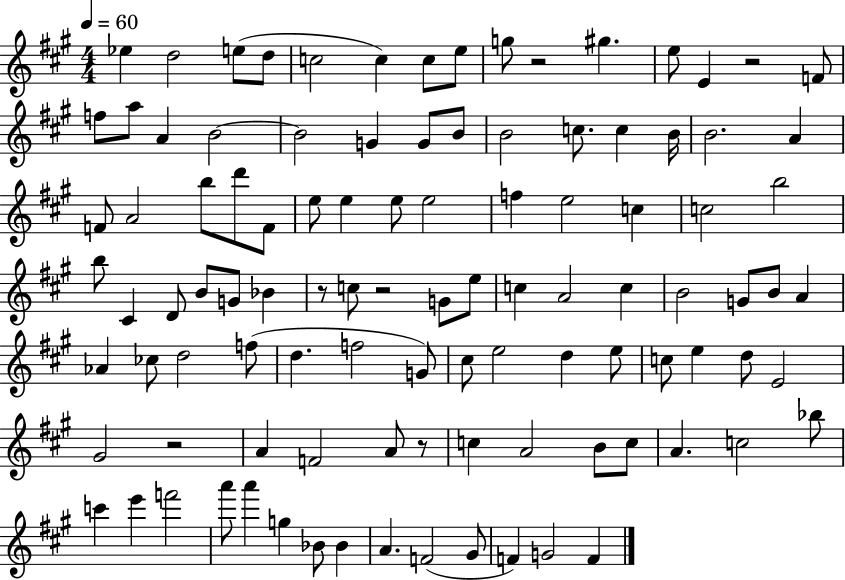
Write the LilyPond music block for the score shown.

{
  \clef treble
  \numericTimeSignature
  \time 4/4
  \key a \major
  \tempo 4 = 60
  ees''4 d''2 e''8( d''8 | c''2 c''4) c''8 e''8 | g''8 r2 gis''4. | e''8 e'4 r2 f'8 | \break f''8 a''8 a'4 b'2~ | b'2 g'4 g'8 b'8 | b'2 c''8. c''4 b'16 | b'2. a'4 | \break f'8 a'2 b''8 d'''8 f'8 | e''8 e''4 e''8 e''2 | f''4 e''2 c''4 | c''2 b''2 | \break b''8 cis'4 d'8 b'8 g'8 bes'4 | r8 c''8 r2 g'8 e''8 | c''4 a'2 c''4 | b'2 g'8 b'8 a'4 | \break aes'4 ces''8 d''2 f''8( | d''4. f''2 g'8) | cis''8 e''2 d''4 e''8 | c''8 e''4 d''8 e'2 | \break gis'2 r2 | a'4 f'2 a'8 r8 | c''4 a'2 b'8 c''8 | a'4. c''2 bes''8 | \break c'''4 e'''4 f'''2 | a'''8 a'''4 g''4 bes'8 bes'4 | a'4. f'2( gis'8 | f'4) g'2 f'4 | \break \bar "|."
}